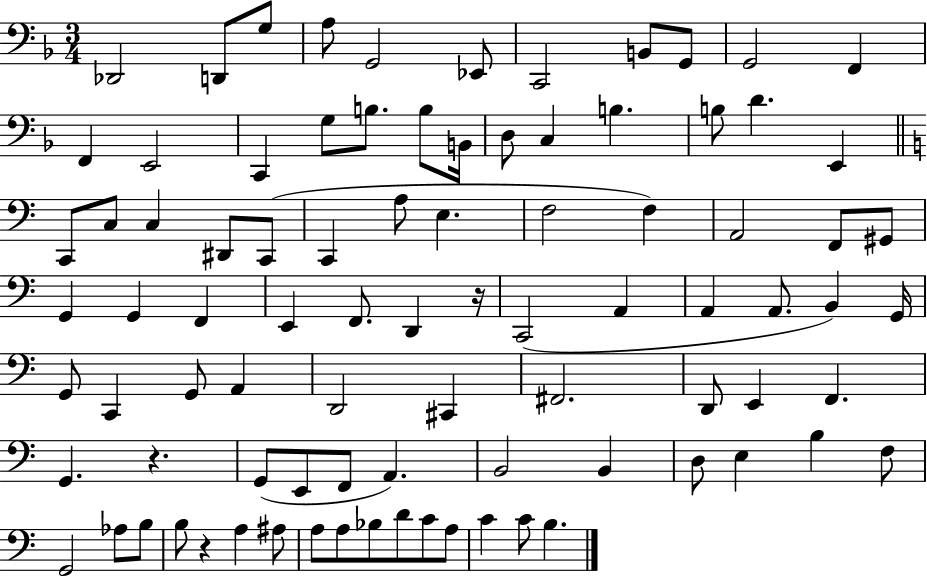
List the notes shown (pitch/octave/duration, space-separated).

Db2/h D2/e G3/e A3/e G2/h Eb2/e C2/h B2/e G2/e G2/h F2/q F2/q E2/h C2/q G3/e B3/e. B3/e B2/s D3/e C3/q B3/q. B3/e D4/q. E2/q C2/e C3/e C3/q D#2/e C2/e C2/q A3/e E3/q. F3/h F3/q A2/h F2/e G#2/e G2/q G2/q F2/q E2/q F2/e. D2/q R/s C2/h A2/q A2/q A2/e. B2/q G2/s G2/e C2/q G2/e A2/q D2/h C#2/q F#2/h. D2/e E2/q F2/q. G2/q. R/q. G2/e E2/e F2/e A2/q. B2/h B2/q D3/e E3/q B3/q F3/e G2/h Ab3/e B3/e B3/e R/q A3/q A#3/e A3/e A3/e Bb3/e D4/e C4/e A3/e C4/q C4/e B3/q.